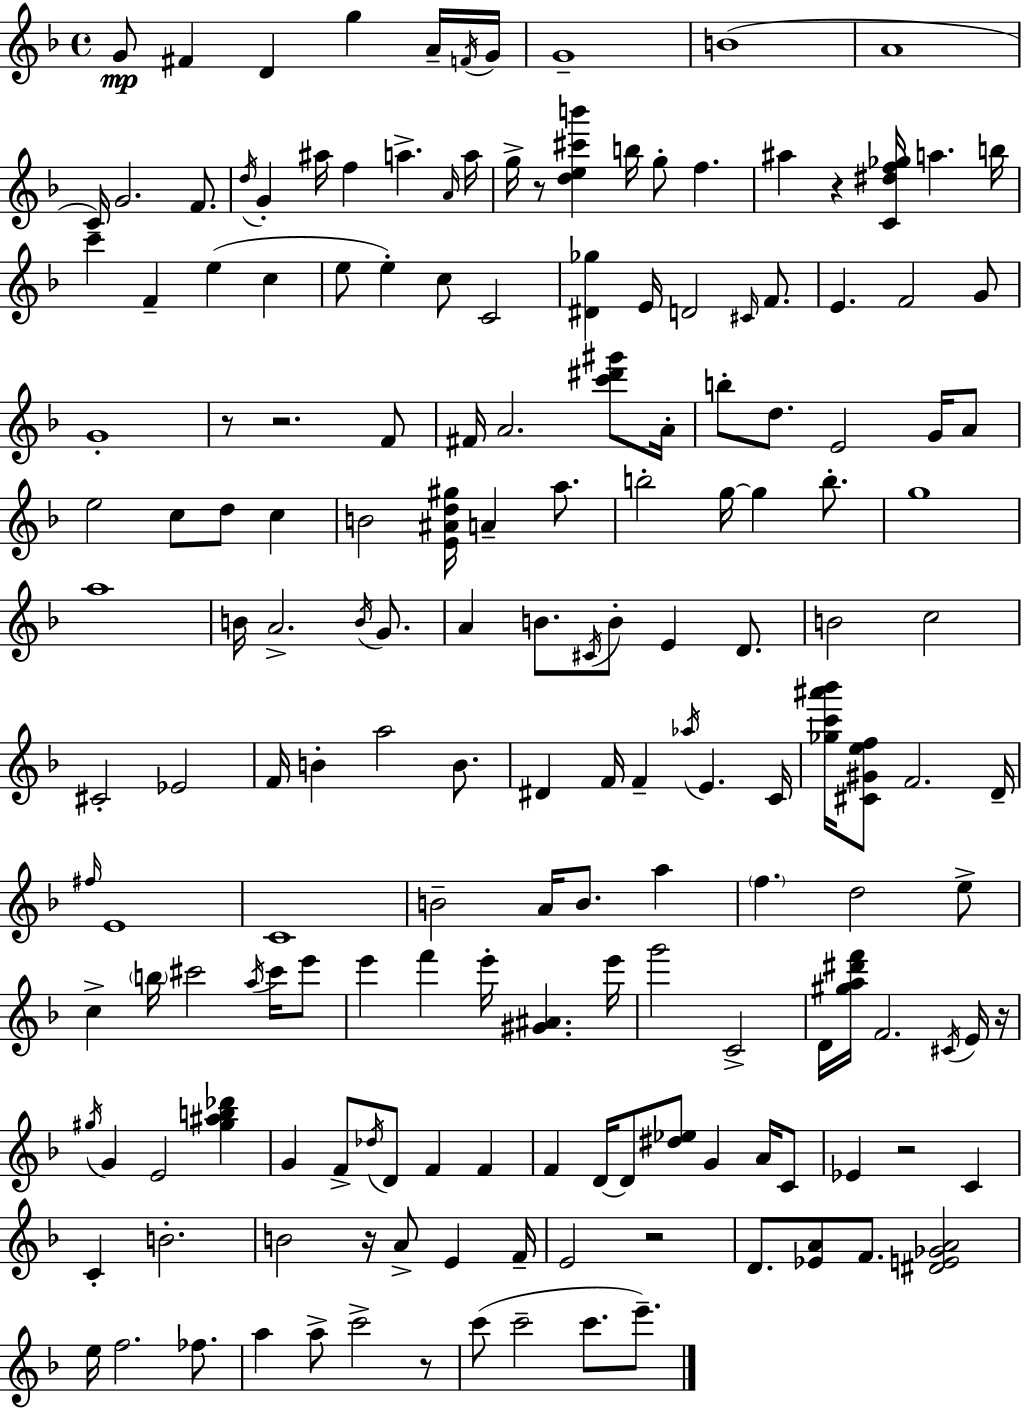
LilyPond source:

{
  \clef treble
  \time 4/4
  \defaultTimeSignature
  \key d \minor
  g'8\mp fis'4 d'4 g''4 a'16-- \acciaccatura { f'16 } g'16 | g'1-- | b'1( | a'1 | \break c'16--) g'2. f'8. | \acciaccatura { d''16 } g'4-. ais''16 f''4 a''4.-> \grace { a'16 } a''16 | g''16-> r8 <d'' e'' cis''' b'''>4 b''16 g''8-. f''4. | ais''4 r4 <c' dis'' f'' ges''>16 a''4. b''16 | \break c'''4 f'4-- e''4( c''4 | e''8 e''4-.) c''8 c'2 | <dis' ges''>4 e'16 d'2 \grace { cis'16 } f'8. | e'4. f'2 g'8 | \break g'1-. | r8 r2. f'8 | fis'16 a'2. <c''' dis''' gis'''>8 a'16-. | b''8-. d''8. e'2 g'16 a'8 | \break e''2 c''8 d''8 c''4 | b'2 <e' ais' d'' gis''>16 a'4-- a''8. | b''2-. g''16~ g''4 b''8.-. | g''1 | \break a''1 | b'16 a'2.-> \acciaccatura { b'16 } g'8. | a'4 b'8. \acciaccatura { cis'16 } b'8-. e'4 d'8. | b'2 c''2 | \break cis'2-. ees'2 | f'16 b'4-. a''2 b'8. | dis'4 f'16 f'4-- \acciaccatura { aes''16 } e'4. c'16 | <ges'' c''' ais''' bes'''>16 <cis' gis' e'' f''>8 f'2. d'16-- | \break \grace { fis''16 } e'1 | c'1 | b'2-- a'16 b'8. a''4 | \parenthesize f''4. d''2 e''8-> | \break c''4-> \parenthesize b''16 cis'''2 \acciaccatura { a''16 } cis'''16 e'''8 | e'''4 f'''4 e'''16-. <gis' ais'>4. e'''16 | g'''2 c'2-> | d'16 <gis'' a'' dis''' f'''>16 f'2. \acciaccatura { cis'16 } e'16 r16 | \break \acciaccatura { gis''16 } g'4 e'2 <gis'' ais'' b'' des'''>4 | g'4 f'8-> \acciaccatura { des''16 } d'8 f'4 f'4 | f'4 d'16~ d'8 <dis'' ees''>8 g'4 a'16 c'8 | ees'4 r2 c'4 | \break c'4-. b'2.-. | b'2 r16 a'8-> e'4 f'16-- | e'2 r2 | d'8. <ees' a'>8 f'8. <dis' e' ges' a'>2 | \break e''16 f''2. fes''8. | a''4 a''8-> c'''2-> r8 | c'''8( c'''2-- c'''8. e'''8.--) | \bar "|."
}